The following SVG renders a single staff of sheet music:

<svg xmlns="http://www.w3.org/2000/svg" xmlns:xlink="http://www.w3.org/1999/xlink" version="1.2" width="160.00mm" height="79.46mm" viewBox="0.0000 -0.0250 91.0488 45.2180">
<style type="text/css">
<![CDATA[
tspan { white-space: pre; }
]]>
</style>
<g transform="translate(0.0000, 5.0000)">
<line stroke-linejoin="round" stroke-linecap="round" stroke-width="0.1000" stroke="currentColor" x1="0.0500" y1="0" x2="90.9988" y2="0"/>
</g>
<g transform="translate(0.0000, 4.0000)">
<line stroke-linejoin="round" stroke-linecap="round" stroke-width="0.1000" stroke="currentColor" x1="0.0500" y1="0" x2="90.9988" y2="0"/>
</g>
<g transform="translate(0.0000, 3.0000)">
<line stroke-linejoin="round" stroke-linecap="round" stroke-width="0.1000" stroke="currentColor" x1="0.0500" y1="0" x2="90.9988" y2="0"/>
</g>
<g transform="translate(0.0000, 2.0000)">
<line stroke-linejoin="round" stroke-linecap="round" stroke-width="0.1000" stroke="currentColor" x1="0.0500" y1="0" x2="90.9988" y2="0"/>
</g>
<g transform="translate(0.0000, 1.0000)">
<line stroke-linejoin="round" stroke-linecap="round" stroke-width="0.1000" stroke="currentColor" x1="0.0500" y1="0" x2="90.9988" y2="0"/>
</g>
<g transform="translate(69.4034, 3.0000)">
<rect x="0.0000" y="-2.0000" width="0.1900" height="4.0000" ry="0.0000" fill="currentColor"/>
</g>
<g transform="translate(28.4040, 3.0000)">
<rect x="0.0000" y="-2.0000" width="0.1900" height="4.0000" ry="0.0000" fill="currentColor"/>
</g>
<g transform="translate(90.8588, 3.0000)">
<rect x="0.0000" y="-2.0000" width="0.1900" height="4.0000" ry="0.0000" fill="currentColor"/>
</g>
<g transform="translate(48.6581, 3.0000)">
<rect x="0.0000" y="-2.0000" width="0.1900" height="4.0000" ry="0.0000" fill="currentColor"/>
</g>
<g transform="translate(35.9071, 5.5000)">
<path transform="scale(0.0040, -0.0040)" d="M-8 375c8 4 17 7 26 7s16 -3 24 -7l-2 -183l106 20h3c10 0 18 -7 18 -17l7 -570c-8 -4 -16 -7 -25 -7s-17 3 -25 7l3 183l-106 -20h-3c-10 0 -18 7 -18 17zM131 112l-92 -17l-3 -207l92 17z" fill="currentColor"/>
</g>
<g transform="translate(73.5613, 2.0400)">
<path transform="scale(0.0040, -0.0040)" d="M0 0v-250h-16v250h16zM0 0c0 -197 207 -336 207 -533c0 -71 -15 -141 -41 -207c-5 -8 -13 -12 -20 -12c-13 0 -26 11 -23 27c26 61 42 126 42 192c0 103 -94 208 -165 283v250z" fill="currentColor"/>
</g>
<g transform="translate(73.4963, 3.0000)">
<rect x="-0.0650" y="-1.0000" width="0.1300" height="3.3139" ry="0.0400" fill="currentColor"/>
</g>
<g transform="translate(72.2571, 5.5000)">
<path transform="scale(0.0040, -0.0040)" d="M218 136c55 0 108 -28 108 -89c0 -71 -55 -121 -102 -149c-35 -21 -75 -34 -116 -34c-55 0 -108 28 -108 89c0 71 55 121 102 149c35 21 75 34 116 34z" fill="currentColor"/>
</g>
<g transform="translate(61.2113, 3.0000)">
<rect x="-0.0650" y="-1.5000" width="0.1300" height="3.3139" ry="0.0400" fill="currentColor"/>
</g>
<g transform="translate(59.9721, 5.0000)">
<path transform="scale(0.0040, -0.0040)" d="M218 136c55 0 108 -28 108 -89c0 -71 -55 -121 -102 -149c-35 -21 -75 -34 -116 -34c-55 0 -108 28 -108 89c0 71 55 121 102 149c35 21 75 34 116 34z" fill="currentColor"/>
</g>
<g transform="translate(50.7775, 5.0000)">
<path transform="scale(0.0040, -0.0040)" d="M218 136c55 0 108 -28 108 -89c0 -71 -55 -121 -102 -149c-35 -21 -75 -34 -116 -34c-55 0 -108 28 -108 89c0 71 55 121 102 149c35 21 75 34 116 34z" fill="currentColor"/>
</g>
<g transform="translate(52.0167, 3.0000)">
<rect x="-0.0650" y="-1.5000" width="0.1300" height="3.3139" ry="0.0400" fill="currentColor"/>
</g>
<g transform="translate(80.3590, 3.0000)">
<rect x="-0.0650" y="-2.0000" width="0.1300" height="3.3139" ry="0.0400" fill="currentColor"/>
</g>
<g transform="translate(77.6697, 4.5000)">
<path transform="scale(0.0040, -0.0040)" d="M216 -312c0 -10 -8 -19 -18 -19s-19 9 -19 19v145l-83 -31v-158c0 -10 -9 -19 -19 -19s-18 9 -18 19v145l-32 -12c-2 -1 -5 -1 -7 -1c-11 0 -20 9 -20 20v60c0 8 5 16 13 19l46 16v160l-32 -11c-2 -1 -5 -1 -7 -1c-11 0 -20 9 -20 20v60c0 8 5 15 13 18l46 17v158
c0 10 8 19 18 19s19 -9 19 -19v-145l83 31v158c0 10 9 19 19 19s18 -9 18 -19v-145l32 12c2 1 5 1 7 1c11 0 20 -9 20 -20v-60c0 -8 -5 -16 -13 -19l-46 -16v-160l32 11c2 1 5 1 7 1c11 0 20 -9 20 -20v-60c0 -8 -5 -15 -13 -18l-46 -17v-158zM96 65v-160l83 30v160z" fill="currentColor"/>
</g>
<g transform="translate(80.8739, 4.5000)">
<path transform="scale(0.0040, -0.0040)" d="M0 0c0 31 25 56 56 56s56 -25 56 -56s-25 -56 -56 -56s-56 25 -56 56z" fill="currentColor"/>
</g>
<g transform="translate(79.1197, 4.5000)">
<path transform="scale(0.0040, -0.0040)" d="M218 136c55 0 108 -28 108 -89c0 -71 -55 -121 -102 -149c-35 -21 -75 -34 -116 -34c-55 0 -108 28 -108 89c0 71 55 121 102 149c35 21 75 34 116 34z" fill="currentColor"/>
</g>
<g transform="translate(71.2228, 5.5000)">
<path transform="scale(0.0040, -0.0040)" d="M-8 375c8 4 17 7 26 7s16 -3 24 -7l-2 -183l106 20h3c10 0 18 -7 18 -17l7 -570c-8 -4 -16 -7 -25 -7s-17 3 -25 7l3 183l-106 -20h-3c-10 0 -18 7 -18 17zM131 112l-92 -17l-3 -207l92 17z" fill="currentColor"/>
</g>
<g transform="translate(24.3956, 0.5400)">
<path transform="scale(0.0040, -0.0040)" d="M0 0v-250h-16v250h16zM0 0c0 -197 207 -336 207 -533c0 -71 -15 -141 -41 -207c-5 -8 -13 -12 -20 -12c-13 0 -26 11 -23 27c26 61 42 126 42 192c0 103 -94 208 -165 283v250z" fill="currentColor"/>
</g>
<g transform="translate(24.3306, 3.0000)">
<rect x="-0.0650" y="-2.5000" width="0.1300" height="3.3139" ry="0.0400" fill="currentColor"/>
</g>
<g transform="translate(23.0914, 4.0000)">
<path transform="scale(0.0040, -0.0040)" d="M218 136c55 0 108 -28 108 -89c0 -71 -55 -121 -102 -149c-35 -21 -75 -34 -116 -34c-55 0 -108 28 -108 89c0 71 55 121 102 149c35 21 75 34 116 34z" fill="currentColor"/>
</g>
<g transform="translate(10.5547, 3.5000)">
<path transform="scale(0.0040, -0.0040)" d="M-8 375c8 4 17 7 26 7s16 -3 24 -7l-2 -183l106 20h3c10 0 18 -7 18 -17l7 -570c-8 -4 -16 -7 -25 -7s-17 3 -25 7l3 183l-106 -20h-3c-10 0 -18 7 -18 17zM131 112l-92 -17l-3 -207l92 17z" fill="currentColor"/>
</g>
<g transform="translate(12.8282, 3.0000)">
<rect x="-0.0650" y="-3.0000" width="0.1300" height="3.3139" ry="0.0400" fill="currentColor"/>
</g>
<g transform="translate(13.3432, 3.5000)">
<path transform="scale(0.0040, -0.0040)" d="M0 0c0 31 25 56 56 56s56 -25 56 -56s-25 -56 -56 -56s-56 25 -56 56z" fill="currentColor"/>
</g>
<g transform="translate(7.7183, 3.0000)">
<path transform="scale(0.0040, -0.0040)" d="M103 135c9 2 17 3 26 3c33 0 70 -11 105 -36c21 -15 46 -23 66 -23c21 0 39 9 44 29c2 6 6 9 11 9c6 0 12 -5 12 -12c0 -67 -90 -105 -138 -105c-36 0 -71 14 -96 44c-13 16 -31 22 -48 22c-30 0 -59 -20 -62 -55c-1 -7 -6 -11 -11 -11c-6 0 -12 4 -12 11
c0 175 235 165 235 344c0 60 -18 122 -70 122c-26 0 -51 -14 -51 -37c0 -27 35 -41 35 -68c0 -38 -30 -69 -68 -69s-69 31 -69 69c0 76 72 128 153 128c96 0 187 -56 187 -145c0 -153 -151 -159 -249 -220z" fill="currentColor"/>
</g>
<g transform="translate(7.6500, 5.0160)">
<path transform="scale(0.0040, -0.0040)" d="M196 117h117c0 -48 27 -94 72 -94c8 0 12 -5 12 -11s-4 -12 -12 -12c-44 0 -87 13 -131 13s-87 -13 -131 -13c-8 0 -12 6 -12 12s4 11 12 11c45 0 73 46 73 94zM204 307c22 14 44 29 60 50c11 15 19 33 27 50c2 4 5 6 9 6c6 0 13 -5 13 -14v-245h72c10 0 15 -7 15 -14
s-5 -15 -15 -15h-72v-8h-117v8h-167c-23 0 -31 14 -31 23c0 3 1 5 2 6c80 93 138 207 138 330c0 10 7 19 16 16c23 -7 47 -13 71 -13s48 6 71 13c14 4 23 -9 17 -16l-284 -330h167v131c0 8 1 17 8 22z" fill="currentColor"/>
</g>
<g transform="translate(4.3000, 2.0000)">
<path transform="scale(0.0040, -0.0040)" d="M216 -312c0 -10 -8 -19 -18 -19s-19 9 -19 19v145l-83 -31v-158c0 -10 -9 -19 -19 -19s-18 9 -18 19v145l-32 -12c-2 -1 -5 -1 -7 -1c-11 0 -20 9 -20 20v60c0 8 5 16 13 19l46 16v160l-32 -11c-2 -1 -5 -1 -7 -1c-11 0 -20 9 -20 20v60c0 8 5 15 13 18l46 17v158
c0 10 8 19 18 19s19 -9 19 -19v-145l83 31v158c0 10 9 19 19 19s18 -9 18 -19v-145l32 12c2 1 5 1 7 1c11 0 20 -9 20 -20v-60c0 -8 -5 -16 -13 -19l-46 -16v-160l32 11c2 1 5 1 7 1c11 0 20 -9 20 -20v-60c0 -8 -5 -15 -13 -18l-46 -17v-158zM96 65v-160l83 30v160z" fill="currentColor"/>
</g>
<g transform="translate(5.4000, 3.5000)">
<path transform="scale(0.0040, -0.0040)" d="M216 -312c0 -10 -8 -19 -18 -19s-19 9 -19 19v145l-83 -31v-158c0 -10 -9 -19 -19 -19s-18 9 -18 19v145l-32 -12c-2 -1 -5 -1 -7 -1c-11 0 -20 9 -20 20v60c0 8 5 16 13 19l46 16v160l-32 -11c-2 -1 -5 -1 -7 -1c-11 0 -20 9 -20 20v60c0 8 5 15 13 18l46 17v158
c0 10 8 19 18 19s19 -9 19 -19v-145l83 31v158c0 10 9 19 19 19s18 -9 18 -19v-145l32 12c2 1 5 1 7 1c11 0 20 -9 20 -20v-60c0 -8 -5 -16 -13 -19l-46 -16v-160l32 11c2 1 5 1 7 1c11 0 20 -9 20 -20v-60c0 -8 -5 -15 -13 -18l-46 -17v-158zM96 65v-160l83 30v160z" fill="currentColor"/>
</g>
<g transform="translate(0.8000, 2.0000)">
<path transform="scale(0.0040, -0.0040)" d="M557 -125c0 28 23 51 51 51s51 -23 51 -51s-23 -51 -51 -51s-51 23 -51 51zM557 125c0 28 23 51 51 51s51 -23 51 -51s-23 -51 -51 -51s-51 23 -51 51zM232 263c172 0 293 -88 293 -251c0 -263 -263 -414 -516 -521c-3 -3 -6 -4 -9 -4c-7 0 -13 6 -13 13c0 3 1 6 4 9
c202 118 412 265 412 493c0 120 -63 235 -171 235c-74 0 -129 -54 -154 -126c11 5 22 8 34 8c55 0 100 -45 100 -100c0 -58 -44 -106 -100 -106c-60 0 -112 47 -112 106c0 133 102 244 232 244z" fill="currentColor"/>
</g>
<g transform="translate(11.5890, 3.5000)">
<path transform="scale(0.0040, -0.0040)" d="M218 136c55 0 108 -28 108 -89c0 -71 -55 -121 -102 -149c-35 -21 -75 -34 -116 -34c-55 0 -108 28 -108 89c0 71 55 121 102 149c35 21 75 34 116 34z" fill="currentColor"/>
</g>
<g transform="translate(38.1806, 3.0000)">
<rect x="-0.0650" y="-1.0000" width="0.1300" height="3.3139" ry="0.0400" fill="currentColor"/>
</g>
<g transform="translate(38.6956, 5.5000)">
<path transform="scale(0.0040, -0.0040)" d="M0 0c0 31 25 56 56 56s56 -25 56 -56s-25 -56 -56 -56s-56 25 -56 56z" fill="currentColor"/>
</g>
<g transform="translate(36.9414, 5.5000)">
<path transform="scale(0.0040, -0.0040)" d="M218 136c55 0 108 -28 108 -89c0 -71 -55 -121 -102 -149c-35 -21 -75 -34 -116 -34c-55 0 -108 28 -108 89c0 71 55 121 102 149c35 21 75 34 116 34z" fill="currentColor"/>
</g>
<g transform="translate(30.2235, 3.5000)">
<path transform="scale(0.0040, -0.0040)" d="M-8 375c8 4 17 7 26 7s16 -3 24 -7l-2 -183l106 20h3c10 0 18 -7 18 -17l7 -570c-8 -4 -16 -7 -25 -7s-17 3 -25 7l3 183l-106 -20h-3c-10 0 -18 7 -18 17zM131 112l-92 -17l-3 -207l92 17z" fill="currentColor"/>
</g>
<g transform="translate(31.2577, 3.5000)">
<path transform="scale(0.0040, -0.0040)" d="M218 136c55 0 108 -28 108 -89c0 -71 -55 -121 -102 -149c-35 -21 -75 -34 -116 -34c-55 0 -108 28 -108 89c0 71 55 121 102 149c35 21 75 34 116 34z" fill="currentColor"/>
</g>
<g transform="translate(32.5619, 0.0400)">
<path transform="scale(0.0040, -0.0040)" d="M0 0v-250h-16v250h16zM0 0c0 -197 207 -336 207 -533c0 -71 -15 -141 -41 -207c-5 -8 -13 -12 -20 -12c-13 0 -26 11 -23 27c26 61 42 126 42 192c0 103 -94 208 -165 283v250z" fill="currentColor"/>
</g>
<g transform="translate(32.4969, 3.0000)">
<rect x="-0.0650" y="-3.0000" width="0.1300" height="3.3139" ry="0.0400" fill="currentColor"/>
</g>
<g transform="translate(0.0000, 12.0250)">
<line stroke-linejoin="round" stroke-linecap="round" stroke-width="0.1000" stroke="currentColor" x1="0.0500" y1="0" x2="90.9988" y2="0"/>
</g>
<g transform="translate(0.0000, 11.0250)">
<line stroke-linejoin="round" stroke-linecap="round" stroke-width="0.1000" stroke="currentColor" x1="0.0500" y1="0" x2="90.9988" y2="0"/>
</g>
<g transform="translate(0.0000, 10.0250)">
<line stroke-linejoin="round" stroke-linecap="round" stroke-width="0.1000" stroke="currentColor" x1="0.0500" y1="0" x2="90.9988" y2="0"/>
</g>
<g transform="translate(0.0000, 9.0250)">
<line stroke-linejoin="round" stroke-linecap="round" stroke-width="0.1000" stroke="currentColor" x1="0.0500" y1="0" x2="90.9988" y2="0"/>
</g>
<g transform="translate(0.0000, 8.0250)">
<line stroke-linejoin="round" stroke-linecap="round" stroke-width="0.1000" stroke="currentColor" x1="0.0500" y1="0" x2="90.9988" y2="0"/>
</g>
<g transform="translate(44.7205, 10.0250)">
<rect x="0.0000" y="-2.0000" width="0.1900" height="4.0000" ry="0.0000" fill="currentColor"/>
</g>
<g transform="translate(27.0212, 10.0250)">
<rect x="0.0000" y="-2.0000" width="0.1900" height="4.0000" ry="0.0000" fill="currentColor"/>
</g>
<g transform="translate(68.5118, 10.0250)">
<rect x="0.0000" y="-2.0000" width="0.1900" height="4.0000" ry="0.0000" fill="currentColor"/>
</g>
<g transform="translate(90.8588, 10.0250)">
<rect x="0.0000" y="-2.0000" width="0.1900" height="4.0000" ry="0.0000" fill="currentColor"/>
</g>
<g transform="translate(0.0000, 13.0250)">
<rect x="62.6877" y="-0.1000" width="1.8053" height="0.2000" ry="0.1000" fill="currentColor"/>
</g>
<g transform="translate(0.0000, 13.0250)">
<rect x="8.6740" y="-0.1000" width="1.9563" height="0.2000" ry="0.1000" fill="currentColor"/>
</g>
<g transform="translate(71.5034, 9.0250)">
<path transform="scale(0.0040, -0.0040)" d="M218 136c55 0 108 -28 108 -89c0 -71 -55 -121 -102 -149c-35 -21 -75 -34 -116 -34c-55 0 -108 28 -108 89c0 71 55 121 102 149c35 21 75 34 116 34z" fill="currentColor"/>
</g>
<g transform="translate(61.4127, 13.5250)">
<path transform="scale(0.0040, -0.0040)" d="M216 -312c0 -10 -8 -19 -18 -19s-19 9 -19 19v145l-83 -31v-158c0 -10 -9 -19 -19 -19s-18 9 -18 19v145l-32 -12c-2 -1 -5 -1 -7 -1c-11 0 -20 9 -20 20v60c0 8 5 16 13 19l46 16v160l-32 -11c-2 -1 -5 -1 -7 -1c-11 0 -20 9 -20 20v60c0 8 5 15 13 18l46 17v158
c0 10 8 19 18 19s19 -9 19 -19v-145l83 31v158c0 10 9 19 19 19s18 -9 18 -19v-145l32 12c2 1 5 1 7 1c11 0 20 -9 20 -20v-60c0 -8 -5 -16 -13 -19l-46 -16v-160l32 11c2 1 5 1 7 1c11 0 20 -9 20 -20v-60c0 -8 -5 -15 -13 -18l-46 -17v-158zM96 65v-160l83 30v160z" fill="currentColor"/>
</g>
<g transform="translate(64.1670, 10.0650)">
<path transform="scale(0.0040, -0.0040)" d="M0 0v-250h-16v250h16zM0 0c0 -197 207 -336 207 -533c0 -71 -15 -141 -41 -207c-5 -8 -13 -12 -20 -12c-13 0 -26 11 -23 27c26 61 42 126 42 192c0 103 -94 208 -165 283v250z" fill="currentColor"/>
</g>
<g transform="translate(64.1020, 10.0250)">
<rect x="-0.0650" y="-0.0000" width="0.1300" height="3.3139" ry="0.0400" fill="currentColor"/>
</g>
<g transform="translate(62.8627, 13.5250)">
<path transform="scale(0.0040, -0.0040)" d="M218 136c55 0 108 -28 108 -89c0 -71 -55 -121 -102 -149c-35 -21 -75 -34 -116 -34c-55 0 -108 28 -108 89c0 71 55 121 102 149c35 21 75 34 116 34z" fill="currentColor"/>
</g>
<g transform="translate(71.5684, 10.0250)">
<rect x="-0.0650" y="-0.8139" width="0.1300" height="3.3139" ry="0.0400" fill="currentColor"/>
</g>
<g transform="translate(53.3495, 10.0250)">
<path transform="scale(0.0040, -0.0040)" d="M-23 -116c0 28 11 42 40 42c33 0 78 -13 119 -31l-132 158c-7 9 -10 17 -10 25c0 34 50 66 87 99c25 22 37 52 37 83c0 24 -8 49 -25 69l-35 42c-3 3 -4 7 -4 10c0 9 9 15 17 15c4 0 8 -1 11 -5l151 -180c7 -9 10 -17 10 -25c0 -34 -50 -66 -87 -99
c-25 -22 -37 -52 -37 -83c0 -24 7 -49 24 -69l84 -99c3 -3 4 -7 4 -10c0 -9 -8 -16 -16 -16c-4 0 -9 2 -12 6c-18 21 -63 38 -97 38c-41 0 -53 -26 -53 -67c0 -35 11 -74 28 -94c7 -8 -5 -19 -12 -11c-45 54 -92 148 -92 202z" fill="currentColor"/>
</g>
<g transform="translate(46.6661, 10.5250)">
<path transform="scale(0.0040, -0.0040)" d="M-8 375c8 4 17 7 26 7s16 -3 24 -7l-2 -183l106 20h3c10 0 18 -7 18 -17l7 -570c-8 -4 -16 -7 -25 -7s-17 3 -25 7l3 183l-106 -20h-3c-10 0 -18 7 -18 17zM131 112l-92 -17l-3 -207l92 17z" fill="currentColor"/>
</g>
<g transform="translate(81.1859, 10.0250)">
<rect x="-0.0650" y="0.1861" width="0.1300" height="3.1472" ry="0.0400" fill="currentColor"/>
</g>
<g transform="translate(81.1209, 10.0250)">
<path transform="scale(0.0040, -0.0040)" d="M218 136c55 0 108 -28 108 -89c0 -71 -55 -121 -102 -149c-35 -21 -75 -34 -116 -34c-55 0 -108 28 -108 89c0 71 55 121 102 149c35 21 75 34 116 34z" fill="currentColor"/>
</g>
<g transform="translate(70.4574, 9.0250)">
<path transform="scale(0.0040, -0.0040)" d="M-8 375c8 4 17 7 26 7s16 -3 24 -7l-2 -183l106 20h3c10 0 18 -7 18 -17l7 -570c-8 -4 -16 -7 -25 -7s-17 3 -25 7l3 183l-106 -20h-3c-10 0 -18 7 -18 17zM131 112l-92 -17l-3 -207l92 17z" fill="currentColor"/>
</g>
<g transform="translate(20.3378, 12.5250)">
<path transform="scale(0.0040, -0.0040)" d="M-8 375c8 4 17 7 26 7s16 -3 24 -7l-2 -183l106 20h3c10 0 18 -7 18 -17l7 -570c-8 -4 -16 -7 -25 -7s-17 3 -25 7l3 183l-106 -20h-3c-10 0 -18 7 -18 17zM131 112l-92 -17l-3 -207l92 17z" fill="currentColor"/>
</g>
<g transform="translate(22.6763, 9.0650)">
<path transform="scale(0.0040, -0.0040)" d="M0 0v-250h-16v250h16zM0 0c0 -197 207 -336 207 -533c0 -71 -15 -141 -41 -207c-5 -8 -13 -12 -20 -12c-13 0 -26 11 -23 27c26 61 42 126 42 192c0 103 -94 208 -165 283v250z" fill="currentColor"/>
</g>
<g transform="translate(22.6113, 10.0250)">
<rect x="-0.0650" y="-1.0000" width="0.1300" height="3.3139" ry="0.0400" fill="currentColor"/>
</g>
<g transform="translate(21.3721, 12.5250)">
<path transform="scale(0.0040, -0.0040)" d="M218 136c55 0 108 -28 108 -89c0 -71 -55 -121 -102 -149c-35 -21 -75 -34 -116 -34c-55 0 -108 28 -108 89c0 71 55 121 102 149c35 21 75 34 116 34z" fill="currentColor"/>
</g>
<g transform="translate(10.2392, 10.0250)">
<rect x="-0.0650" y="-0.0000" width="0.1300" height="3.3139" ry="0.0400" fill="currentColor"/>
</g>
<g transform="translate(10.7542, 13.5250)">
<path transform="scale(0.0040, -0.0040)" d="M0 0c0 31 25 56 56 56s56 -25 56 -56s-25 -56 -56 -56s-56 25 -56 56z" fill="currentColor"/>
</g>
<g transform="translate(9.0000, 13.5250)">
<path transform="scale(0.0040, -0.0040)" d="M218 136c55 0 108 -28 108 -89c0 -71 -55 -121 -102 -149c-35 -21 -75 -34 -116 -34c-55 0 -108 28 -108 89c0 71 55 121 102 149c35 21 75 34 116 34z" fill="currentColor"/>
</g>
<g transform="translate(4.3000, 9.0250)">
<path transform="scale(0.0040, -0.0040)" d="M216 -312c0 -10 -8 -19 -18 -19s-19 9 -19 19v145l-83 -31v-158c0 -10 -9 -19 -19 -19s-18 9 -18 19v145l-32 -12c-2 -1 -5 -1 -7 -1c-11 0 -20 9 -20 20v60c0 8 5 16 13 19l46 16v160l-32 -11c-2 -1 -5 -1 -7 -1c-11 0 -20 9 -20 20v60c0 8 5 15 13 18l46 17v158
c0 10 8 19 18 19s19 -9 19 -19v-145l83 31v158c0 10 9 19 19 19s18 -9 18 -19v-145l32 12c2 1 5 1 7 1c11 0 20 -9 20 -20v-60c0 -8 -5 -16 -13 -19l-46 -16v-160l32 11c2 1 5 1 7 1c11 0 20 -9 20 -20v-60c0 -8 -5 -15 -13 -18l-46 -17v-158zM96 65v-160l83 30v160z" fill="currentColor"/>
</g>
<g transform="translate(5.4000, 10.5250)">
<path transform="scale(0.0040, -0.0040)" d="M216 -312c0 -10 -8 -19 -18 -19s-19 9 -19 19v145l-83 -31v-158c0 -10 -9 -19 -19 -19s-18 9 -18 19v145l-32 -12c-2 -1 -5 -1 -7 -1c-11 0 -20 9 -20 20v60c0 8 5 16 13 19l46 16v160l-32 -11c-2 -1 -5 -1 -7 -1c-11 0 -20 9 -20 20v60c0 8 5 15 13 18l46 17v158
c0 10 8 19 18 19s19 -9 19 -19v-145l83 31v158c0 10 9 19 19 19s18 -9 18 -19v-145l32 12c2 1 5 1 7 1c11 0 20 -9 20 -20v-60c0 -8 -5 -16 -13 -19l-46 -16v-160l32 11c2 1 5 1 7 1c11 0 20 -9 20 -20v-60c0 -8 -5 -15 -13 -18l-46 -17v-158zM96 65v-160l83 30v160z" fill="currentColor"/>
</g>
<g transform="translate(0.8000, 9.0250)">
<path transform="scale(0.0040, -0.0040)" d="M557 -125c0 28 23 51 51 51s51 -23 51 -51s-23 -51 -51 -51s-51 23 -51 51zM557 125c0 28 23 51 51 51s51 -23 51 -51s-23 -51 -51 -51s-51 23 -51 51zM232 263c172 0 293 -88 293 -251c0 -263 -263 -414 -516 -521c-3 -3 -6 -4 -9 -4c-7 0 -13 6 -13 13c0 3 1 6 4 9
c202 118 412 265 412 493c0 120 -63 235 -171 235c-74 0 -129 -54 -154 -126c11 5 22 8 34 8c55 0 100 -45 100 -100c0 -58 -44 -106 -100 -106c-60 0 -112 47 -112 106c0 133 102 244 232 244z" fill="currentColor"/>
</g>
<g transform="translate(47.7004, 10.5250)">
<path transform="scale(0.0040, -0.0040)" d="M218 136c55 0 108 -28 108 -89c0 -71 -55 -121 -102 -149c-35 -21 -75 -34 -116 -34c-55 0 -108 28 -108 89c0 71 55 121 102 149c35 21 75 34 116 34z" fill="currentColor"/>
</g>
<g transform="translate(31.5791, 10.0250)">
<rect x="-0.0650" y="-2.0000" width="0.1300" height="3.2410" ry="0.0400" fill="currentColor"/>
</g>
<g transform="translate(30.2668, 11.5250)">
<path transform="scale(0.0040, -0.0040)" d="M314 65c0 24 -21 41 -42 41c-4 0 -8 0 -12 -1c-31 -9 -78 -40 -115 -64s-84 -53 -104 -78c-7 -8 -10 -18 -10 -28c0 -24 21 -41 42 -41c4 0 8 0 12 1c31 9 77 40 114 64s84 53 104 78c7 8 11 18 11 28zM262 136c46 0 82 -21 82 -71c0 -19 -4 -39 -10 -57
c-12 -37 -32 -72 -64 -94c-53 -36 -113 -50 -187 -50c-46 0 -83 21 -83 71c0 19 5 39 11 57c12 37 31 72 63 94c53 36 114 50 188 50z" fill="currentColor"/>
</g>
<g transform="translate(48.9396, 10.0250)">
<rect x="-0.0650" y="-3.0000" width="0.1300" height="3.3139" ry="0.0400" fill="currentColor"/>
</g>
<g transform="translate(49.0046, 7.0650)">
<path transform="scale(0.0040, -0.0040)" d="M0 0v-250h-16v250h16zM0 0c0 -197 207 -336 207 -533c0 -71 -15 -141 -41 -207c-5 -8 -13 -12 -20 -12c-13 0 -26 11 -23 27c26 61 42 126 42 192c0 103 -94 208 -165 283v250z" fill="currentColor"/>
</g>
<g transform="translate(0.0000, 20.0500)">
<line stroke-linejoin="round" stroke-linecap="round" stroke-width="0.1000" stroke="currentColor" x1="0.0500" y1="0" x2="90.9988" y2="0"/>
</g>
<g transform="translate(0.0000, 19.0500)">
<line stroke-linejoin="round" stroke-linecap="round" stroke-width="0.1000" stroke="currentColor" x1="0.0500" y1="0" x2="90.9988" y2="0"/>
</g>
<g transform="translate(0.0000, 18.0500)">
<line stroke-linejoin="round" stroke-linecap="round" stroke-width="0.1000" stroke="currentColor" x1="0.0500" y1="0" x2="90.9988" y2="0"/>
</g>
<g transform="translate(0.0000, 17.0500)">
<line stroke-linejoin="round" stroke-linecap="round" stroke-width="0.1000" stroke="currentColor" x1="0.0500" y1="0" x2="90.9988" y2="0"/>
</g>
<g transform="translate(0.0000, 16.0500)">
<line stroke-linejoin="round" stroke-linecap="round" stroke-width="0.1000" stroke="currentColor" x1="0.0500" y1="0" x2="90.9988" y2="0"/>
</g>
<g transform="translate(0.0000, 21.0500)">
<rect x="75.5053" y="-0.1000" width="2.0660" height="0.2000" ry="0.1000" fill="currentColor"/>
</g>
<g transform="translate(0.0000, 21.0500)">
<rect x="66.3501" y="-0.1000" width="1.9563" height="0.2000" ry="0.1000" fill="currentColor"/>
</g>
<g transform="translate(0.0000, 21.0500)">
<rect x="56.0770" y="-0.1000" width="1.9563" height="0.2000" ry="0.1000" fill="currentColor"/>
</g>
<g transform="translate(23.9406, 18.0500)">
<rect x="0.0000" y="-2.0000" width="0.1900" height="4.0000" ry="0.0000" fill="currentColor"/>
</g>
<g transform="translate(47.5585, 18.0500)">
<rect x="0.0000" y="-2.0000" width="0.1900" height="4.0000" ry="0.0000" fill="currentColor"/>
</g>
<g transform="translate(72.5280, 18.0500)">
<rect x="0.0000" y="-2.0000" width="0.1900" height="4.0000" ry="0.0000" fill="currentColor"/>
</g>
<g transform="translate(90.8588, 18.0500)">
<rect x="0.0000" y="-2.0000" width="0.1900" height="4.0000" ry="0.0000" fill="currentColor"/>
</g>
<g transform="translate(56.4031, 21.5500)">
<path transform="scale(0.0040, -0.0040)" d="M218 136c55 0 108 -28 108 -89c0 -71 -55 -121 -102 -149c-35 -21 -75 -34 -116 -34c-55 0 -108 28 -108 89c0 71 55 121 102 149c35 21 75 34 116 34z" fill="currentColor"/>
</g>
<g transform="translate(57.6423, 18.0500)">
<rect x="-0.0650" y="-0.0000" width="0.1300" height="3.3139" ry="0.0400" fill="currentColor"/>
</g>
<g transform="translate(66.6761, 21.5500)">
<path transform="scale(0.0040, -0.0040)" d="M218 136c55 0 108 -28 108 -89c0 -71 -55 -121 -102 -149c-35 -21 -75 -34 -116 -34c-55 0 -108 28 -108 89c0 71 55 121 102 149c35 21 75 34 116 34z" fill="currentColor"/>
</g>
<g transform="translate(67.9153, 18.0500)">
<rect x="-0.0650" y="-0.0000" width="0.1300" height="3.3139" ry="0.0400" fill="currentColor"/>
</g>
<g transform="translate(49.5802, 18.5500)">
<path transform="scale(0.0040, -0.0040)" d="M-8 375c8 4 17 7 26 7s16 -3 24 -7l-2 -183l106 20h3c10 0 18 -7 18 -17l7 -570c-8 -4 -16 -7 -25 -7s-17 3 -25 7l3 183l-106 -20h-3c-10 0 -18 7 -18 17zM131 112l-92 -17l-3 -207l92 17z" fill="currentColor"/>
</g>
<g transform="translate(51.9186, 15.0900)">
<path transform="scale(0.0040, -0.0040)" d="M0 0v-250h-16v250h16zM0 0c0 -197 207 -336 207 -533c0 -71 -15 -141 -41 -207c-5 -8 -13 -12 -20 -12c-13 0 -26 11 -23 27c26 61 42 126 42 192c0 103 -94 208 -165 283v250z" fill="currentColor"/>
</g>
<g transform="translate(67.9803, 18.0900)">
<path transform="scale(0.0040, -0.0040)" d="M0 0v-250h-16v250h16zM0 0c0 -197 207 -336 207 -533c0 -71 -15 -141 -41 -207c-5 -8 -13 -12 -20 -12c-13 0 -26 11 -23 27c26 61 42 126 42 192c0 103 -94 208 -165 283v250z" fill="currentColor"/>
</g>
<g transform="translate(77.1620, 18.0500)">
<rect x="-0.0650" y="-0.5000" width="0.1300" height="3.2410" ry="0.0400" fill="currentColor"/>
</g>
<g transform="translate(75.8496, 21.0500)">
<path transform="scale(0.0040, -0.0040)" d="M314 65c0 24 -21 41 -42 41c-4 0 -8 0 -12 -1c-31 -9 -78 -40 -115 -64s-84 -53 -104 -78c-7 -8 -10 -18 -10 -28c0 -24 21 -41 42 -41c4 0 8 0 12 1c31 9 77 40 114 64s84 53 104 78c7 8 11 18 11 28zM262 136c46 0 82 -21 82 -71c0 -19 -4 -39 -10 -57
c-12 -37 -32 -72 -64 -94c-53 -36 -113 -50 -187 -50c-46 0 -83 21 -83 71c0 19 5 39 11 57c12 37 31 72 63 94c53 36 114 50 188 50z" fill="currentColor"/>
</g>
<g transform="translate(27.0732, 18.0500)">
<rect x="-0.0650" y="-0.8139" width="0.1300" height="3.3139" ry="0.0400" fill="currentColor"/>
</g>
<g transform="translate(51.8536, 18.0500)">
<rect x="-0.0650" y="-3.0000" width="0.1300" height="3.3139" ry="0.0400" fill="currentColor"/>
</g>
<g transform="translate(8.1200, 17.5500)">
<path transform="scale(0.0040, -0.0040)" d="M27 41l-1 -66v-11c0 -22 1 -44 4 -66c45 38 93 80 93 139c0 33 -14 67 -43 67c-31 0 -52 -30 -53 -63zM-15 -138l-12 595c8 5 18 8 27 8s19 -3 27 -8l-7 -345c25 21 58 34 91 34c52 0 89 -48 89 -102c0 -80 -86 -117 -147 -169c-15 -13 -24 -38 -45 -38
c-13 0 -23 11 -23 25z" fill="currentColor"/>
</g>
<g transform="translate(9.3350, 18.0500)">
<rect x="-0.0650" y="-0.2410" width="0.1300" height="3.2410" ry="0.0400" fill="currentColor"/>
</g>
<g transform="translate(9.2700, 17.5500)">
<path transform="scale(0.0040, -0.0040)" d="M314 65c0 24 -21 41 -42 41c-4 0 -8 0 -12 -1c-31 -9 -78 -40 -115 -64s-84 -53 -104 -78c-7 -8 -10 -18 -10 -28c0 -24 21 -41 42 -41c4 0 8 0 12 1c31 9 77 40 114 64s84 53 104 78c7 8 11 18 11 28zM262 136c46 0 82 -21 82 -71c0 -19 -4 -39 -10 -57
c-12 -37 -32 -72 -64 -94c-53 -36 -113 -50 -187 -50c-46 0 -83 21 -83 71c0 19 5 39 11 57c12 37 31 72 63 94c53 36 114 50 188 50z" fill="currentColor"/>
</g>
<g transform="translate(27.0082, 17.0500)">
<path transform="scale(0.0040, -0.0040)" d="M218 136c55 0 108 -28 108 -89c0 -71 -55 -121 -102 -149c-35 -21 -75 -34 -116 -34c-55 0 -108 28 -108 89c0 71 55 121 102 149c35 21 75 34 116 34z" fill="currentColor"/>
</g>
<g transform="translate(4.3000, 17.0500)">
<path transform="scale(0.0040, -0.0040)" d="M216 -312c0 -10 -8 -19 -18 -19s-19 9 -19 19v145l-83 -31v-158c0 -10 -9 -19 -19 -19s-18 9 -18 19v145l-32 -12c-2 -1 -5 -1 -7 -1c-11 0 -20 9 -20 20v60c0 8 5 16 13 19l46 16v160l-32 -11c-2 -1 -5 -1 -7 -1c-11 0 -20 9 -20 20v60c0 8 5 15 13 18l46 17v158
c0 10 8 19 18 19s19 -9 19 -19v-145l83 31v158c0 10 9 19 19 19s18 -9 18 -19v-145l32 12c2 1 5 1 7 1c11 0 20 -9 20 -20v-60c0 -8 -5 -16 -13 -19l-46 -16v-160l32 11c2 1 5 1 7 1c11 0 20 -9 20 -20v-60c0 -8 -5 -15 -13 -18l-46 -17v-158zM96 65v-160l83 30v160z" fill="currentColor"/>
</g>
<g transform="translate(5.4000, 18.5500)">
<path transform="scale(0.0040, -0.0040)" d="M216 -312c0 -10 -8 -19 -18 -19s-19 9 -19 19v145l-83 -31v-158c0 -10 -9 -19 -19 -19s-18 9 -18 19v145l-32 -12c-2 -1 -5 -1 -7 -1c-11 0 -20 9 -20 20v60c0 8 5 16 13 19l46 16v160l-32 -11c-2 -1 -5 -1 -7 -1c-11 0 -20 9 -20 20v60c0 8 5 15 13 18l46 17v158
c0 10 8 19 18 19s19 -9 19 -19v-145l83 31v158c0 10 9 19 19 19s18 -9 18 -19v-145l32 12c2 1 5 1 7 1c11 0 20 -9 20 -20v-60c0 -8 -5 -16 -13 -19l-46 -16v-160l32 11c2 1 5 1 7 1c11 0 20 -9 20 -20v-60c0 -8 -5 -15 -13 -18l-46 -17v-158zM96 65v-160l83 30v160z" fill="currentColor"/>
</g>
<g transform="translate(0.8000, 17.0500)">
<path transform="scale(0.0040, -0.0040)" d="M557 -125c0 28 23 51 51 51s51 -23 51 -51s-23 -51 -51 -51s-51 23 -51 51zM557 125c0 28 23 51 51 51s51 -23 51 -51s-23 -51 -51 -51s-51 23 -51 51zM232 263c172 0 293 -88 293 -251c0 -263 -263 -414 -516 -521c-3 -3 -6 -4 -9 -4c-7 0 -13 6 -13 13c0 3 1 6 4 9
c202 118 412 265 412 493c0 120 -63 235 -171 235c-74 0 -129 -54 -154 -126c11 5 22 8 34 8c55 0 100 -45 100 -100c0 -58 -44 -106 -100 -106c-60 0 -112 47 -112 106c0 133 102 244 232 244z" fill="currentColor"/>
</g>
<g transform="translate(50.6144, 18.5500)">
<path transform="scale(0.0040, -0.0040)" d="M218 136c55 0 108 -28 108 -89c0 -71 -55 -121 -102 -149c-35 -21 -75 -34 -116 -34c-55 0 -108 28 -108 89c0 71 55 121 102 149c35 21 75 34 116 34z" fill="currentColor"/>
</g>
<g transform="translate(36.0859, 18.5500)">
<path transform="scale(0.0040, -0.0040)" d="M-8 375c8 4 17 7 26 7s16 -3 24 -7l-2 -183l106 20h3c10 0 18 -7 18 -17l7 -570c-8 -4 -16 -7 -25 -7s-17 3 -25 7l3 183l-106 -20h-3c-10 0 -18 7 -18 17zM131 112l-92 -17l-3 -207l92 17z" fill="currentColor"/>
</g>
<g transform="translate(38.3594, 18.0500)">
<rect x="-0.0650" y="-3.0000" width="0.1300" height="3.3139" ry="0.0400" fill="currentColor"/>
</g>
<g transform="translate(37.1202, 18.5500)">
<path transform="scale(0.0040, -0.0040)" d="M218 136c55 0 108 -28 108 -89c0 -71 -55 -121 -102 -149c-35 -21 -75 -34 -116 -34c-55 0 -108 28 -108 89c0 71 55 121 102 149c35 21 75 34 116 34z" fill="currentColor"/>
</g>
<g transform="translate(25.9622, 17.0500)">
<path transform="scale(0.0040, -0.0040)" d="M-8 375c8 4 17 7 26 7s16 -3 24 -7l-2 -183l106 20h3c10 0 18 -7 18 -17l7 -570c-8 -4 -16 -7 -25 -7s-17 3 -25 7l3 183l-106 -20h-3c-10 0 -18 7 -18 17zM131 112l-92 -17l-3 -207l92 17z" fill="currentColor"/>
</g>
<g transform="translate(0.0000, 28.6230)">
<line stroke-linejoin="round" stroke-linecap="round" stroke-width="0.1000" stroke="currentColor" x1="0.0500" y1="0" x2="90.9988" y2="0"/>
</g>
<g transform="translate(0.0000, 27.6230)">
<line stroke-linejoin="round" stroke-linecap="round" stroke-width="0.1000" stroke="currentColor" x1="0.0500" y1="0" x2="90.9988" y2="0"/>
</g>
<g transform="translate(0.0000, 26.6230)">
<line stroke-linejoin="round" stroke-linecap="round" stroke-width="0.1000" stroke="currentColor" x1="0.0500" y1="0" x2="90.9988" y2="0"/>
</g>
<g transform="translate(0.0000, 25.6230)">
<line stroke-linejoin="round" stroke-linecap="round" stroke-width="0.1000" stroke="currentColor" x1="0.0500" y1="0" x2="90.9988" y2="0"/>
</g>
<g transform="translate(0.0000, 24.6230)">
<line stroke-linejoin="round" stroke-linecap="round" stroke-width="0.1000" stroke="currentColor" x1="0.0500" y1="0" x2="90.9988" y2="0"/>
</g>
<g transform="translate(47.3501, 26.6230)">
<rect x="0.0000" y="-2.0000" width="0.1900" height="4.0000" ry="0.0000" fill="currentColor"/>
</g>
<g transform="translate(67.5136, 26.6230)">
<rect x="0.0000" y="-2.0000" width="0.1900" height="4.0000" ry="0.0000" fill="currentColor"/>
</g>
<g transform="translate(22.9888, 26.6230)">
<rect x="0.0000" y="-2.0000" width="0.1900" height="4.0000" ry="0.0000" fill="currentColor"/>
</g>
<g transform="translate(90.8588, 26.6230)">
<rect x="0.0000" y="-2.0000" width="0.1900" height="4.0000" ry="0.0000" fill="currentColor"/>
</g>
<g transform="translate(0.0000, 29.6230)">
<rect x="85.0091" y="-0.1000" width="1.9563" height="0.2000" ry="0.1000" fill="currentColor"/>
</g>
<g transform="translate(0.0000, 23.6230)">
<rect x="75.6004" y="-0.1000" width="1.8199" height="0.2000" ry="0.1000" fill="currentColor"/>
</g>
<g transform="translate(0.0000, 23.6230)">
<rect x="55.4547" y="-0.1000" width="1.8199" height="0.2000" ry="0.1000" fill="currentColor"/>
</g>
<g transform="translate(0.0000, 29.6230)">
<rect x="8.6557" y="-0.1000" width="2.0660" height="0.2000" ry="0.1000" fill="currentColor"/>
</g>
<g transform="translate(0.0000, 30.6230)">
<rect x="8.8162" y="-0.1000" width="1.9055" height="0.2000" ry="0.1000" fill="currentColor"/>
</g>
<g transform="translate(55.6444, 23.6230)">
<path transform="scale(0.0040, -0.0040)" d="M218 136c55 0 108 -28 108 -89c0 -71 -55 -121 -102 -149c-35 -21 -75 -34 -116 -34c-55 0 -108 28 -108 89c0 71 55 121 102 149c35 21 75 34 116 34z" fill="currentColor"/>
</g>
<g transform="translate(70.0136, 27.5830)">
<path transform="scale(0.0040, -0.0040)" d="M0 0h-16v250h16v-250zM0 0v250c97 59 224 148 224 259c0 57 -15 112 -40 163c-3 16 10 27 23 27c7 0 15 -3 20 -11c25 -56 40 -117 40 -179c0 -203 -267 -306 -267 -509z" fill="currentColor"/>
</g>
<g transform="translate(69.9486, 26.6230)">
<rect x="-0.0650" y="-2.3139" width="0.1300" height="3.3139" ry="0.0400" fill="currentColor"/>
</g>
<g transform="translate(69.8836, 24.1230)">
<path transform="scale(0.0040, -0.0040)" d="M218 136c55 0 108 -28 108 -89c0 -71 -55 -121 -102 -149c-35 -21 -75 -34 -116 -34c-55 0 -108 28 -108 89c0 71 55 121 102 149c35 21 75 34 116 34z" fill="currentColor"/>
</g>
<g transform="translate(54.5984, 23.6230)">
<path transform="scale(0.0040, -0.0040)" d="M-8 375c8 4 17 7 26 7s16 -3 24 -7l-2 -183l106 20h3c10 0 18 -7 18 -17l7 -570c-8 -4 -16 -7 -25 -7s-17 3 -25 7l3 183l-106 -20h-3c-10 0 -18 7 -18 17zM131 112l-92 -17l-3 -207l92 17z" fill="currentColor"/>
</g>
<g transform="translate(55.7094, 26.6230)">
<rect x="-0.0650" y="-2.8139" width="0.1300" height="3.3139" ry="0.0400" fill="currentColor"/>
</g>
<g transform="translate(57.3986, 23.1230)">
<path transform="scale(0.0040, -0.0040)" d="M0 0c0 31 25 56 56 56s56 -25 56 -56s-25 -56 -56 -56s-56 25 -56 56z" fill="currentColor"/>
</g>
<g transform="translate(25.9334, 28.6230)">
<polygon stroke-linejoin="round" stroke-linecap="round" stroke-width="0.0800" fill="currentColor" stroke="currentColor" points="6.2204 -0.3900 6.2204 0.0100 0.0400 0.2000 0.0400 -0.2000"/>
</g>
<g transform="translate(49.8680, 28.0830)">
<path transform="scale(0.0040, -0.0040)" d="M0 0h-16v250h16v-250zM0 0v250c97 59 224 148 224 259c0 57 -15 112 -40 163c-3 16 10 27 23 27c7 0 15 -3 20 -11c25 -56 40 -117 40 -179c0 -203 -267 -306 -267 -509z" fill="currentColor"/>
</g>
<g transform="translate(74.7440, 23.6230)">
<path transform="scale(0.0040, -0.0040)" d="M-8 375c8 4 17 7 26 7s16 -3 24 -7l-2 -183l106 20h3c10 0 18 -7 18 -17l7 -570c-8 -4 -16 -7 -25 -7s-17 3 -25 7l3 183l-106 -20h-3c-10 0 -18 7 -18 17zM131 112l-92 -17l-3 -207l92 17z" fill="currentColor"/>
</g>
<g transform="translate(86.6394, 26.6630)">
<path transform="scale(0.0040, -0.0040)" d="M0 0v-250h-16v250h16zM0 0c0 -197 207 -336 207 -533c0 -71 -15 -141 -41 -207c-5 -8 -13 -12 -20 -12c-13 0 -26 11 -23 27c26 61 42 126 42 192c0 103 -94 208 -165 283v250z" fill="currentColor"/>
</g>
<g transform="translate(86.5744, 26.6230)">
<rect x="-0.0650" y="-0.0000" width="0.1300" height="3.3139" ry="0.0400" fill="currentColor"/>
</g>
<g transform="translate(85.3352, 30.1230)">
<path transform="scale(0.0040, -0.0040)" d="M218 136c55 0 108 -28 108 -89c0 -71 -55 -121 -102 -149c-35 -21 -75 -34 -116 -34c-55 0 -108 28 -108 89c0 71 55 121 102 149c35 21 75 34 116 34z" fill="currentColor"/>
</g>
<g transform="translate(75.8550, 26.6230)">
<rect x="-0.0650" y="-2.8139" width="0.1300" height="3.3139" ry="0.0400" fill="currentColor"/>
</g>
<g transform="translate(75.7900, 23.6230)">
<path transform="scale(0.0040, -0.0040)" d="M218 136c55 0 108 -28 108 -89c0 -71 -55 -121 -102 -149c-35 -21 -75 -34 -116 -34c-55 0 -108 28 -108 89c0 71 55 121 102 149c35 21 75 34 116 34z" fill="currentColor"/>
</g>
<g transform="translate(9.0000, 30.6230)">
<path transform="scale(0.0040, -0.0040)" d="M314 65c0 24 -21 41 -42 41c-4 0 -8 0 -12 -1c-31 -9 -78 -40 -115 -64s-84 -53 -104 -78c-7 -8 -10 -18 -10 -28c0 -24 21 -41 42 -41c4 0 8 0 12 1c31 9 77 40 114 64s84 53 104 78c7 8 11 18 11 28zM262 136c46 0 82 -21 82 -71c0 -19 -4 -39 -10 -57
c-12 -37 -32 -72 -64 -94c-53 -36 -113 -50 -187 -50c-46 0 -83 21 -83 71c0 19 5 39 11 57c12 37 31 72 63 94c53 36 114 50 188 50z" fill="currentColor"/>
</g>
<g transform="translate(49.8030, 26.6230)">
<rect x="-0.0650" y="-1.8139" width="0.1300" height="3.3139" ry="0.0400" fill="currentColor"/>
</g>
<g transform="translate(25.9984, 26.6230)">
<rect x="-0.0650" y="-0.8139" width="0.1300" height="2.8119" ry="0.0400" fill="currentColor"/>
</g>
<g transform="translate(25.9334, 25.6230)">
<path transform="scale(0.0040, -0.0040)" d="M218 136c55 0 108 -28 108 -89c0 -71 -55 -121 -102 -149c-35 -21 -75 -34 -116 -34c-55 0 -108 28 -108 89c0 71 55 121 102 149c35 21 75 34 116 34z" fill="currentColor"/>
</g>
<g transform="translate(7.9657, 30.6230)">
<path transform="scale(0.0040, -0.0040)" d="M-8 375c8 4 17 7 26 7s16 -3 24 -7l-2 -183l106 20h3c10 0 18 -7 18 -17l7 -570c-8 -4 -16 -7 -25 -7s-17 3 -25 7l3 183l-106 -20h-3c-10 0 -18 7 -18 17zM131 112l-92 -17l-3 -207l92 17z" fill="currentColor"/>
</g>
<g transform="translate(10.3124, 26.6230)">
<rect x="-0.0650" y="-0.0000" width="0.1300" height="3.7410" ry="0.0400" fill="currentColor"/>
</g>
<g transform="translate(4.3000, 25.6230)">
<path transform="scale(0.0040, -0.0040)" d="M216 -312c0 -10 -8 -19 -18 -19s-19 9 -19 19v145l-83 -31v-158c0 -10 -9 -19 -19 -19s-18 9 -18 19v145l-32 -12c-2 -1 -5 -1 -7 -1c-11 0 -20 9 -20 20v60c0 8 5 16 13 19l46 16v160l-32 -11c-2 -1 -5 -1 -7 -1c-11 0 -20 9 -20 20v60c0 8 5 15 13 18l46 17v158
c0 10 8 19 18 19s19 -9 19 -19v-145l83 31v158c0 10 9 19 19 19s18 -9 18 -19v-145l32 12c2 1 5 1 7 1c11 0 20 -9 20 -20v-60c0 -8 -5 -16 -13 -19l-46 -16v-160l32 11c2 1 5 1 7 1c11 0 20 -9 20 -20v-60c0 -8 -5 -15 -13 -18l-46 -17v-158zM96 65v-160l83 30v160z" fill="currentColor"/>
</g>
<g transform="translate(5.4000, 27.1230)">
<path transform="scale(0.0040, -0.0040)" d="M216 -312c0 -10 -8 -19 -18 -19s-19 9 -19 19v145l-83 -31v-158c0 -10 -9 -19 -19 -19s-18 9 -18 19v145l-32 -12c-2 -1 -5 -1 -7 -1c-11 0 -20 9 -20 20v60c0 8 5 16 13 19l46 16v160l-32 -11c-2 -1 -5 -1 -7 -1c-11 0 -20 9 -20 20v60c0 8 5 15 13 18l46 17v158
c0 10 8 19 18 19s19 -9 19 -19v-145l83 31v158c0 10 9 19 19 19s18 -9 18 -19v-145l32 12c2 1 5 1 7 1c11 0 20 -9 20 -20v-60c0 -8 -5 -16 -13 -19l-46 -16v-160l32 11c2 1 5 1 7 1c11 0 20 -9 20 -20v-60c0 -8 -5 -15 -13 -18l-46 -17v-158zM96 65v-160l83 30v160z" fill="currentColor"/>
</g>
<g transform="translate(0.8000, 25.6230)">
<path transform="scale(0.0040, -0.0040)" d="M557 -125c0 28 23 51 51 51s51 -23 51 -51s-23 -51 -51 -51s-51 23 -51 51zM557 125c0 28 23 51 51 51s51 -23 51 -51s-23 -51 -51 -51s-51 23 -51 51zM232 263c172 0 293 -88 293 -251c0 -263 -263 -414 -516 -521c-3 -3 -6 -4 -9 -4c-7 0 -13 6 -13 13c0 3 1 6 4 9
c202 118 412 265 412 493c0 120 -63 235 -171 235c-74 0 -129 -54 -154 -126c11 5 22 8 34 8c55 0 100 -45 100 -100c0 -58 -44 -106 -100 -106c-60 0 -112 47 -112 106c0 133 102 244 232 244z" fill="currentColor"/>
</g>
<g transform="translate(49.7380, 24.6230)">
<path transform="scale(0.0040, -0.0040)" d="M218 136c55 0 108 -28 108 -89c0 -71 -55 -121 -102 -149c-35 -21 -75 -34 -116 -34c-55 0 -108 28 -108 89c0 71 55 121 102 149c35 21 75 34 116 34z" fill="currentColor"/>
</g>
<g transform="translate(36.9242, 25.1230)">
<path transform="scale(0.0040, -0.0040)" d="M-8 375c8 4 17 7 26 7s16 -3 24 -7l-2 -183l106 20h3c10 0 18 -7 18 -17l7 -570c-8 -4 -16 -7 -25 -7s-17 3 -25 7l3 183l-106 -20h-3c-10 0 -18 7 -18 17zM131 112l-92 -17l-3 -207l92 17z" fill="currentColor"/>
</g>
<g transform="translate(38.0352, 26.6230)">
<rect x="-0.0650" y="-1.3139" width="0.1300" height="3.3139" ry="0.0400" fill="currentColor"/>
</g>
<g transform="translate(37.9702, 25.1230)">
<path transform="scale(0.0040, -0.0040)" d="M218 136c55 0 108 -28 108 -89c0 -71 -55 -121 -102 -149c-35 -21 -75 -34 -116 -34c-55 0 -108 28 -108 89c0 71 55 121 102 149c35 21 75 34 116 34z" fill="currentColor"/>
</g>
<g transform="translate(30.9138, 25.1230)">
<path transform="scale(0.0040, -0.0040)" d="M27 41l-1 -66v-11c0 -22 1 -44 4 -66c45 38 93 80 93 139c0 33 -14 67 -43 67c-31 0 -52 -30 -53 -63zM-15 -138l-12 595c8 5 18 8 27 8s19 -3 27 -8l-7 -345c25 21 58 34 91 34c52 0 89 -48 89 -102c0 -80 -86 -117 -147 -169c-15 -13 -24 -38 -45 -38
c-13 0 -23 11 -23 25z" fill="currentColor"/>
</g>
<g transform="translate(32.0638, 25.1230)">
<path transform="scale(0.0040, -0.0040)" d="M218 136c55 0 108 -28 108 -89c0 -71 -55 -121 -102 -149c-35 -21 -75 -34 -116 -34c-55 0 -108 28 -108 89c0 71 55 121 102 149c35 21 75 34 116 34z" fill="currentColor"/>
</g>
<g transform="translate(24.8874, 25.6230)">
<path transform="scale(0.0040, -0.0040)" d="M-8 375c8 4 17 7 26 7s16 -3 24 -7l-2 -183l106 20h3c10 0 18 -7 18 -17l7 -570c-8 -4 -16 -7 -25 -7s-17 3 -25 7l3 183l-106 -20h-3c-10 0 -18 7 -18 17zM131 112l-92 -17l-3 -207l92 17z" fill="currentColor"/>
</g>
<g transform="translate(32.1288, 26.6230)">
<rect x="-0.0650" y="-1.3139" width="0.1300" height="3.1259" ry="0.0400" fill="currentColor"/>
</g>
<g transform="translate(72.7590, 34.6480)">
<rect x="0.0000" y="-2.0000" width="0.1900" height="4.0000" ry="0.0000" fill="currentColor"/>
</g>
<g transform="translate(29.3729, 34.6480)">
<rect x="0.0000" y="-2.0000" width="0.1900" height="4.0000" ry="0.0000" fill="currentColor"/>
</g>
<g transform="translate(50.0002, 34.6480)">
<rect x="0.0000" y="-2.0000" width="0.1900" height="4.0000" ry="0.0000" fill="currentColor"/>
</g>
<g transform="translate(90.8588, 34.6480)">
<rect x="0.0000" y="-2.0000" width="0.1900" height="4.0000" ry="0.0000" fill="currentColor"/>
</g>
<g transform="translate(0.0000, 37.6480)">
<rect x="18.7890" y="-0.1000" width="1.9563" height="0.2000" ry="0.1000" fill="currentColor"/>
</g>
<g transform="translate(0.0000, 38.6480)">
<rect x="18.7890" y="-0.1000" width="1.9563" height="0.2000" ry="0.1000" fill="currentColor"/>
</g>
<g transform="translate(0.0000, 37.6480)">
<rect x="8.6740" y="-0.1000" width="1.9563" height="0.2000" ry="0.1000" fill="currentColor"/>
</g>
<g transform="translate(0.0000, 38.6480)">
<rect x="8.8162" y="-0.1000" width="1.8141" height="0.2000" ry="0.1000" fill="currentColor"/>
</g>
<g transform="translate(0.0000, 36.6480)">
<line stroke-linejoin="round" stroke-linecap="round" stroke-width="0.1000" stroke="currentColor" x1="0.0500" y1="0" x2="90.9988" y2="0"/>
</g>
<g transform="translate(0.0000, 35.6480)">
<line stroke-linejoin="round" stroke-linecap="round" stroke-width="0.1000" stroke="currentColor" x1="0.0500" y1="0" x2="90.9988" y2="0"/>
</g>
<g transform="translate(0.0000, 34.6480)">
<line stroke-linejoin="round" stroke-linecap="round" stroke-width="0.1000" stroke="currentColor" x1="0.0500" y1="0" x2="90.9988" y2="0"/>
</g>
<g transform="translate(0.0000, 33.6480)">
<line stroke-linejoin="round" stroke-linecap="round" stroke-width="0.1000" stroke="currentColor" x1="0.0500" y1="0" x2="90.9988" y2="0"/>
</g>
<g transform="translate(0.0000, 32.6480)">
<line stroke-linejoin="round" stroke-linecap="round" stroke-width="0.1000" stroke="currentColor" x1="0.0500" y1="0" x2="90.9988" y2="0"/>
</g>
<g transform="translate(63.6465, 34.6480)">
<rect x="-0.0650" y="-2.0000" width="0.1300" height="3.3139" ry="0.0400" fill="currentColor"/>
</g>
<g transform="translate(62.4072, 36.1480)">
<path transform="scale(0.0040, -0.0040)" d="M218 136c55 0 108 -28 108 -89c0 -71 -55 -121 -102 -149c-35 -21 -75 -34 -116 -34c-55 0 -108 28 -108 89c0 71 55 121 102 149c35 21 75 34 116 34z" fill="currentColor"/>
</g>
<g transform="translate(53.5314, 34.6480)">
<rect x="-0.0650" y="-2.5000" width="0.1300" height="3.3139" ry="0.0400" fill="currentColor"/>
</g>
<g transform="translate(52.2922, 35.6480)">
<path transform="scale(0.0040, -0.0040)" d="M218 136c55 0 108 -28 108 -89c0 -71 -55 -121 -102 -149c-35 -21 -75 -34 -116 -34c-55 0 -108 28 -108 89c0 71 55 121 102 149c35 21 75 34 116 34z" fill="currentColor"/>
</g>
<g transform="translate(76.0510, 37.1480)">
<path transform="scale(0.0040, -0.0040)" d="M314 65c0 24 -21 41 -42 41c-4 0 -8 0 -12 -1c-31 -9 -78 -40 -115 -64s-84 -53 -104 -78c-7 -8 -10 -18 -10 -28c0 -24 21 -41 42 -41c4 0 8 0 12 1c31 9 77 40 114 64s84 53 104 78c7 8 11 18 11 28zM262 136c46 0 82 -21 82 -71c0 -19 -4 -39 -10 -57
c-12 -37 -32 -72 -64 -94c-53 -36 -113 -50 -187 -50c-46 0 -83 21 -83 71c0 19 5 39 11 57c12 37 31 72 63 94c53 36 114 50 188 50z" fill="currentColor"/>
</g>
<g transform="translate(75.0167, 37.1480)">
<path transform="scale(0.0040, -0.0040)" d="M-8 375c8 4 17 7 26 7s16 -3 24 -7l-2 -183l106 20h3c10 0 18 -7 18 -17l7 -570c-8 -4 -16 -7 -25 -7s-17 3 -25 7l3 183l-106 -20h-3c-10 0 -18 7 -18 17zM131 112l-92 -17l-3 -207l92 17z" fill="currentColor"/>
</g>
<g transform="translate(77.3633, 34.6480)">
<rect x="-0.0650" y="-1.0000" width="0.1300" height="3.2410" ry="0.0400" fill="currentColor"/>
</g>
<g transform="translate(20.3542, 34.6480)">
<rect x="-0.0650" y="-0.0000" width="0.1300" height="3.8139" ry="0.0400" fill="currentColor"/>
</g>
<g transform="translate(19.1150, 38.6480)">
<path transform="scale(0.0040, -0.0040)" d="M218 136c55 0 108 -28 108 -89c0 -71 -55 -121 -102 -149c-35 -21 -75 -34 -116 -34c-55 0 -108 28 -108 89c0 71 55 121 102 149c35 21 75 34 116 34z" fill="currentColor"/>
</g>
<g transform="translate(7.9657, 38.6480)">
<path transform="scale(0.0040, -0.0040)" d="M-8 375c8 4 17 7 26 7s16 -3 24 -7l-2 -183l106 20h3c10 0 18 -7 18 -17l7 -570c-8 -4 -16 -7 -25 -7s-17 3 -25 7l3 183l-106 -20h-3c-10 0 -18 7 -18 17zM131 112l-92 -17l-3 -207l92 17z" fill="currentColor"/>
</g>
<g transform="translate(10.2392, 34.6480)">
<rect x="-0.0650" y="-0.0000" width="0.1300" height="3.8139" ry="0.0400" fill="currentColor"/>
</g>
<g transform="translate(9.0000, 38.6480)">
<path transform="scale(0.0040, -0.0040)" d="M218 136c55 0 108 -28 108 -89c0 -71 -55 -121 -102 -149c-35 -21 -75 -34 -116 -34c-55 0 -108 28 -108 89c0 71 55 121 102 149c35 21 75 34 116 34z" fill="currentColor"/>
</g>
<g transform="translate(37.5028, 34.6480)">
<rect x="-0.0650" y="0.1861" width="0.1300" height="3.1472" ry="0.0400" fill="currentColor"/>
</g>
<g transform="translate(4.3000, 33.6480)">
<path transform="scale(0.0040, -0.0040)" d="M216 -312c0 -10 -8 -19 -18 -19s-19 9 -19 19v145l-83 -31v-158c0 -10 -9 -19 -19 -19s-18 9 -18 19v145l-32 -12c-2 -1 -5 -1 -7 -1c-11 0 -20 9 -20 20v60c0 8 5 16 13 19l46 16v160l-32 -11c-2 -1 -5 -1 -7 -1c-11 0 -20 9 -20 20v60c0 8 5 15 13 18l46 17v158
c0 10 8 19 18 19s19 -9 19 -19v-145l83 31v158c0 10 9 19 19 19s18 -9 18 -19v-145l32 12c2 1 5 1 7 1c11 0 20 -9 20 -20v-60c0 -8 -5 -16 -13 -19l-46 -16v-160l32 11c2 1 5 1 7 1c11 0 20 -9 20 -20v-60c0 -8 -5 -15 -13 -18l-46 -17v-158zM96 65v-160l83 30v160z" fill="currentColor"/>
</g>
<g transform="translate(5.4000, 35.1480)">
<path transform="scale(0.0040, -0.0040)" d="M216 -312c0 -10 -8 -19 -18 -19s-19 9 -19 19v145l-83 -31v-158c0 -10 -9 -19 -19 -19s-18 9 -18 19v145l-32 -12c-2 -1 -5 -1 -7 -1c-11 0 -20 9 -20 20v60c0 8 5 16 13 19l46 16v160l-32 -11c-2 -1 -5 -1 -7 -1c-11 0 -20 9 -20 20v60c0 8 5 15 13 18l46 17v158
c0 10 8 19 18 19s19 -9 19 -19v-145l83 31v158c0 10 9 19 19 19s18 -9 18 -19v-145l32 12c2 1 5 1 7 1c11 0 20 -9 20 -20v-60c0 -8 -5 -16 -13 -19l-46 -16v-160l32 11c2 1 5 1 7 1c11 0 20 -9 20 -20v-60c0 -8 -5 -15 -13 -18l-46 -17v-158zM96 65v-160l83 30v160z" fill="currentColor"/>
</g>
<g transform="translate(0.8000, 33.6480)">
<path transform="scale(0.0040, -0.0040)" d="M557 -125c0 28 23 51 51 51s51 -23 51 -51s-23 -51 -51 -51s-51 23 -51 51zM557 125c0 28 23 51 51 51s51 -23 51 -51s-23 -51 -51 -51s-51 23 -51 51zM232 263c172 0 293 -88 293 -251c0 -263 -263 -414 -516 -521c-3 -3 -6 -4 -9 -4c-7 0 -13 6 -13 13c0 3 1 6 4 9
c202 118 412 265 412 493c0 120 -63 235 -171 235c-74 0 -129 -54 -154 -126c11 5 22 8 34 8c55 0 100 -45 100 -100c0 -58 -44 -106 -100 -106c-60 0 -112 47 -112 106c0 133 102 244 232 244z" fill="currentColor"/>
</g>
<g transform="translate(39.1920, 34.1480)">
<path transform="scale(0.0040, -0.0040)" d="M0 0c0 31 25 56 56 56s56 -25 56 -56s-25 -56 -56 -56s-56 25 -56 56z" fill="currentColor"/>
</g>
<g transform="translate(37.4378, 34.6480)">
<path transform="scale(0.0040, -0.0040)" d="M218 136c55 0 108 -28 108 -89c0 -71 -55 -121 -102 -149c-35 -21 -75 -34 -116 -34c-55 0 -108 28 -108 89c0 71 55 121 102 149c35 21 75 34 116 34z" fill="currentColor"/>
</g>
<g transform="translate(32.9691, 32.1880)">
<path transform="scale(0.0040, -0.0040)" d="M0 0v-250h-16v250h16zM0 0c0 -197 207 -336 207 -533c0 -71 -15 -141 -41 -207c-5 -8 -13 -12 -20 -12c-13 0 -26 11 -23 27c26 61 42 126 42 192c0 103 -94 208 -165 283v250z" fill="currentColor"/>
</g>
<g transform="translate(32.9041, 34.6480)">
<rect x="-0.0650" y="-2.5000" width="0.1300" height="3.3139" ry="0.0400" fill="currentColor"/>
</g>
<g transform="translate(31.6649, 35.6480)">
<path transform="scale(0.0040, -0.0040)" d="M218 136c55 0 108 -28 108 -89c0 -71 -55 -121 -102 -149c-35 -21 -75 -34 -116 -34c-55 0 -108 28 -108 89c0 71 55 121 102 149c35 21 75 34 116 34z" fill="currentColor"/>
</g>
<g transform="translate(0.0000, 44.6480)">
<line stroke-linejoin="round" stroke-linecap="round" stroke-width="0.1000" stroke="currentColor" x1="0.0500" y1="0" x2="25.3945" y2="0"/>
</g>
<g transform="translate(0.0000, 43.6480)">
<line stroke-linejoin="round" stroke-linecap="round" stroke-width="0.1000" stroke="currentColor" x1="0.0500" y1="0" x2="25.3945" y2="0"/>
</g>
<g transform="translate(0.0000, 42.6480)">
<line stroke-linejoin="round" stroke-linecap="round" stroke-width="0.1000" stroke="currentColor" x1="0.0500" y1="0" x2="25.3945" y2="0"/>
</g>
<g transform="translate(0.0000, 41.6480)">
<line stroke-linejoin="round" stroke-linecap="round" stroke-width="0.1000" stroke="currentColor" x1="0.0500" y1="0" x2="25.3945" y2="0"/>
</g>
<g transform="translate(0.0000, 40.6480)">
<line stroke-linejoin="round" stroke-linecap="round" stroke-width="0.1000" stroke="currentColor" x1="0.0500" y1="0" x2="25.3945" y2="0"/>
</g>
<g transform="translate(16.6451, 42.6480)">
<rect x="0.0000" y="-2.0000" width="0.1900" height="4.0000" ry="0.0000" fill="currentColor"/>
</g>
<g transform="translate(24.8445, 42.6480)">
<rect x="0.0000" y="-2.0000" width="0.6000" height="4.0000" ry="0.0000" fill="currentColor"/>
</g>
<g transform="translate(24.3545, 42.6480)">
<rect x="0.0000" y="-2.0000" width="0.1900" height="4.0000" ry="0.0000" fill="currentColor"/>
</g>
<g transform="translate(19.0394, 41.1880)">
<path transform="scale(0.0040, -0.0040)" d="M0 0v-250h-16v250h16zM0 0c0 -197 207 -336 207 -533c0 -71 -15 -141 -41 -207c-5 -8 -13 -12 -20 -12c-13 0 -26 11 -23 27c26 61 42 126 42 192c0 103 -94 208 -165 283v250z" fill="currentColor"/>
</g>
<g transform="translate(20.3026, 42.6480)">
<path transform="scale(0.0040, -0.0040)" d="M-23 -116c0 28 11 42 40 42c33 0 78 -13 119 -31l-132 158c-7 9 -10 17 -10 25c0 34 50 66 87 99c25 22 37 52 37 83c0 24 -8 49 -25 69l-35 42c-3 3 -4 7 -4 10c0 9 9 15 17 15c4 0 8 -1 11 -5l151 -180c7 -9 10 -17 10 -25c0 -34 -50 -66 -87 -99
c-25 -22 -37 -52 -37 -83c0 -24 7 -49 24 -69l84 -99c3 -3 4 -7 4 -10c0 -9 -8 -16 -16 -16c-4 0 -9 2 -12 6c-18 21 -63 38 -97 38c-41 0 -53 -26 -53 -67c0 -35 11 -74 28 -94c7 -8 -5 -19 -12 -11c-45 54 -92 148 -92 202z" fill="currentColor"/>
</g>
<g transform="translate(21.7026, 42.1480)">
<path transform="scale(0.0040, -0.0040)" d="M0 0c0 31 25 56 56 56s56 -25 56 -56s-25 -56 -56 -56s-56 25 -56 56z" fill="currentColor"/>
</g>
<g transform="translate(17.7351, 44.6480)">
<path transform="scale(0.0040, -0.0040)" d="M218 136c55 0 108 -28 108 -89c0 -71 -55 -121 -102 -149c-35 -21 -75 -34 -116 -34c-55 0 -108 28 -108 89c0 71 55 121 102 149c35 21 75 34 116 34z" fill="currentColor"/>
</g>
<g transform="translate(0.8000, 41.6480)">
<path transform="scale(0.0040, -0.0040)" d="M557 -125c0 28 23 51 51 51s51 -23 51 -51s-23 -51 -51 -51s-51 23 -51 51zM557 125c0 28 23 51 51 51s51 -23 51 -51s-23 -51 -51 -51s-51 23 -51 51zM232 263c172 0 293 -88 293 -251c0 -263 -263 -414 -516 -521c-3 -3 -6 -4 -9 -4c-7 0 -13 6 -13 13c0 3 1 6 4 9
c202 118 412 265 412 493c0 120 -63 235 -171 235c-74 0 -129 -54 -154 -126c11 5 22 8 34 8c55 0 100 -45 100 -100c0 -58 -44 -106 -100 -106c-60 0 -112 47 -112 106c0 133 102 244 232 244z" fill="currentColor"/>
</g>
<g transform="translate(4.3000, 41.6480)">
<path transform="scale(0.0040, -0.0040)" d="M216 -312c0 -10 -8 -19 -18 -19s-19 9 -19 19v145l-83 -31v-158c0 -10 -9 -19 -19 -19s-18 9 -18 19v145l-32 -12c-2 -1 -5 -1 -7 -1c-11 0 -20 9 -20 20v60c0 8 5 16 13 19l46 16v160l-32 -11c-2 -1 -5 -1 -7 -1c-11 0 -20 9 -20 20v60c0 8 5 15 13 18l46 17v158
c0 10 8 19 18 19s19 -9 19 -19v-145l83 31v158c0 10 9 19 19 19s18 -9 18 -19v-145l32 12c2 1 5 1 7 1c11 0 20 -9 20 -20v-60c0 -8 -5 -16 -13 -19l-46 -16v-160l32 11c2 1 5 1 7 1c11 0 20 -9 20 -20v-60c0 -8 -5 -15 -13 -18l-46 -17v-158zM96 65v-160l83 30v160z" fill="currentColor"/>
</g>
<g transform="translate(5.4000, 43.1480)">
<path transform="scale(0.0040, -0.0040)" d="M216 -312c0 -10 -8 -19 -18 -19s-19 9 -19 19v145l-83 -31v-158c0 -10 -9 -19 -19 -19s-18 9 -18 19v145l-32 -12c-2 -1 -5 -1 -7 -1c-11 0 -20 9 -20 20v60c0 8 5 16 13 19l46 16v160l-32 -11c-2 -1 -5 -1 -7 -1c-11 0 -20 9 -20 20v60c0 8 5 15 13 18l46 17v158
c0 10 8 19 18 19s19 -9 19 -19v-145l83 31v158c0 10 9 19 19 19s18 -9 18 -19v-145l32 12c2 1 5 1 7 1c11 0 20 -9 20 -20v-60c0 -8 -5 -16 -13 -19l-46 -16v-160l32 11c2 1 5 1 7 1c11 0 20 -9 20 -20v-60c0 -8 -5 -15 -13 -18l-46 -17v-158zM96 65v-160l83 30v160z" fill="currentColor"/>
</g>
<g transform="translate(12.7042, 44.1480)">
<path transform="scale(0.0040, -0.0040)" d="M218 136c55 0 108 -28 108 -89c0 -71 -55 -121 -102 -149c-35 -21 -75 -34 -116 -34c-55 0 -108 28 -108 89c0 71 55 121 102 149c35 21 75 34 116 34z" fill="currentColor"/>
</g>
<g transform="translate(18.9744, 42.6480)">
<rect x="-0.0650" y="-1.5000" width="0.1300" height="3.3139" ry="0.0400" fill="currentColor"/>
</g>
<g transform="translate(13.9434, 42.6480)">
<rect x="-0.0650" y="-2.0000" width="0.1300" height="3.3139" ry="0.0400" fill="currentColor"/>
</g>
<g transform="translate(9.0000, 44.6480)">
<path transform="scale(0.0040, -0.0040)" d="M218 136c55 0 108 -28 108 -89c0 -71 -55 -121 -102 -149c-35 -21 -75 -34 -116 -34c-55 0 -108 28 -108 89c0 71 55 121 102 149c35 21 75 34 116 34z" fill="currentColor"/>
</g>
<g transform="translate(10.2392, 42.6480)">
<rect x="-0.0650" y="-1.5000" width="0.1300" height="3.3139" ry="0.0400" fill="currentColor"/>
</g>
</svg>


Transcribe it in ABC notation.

X:1
T:
M:2/4
L:1/8
K:D clef=bass
=C,3 B,, | =C, =F,,3 | G,,2 G,,2 | =F,, ^A,,3 |
D,,3 =F,, | A,,4 | =C, z2 ^D,, | =F,2 D,2 |
_E,4 | =F,2 =C,2 | =C, D,,2 D,, | E,,4 |
=C,,4 | =F, _G, =G,2 | A, =C3 | B, =C2 D,, |
=C,,2 =C,,2 | B,, D,3 | B,,2 A,,2 | =F,,4 |
G,,2 A,,2 | G,, z3 |]